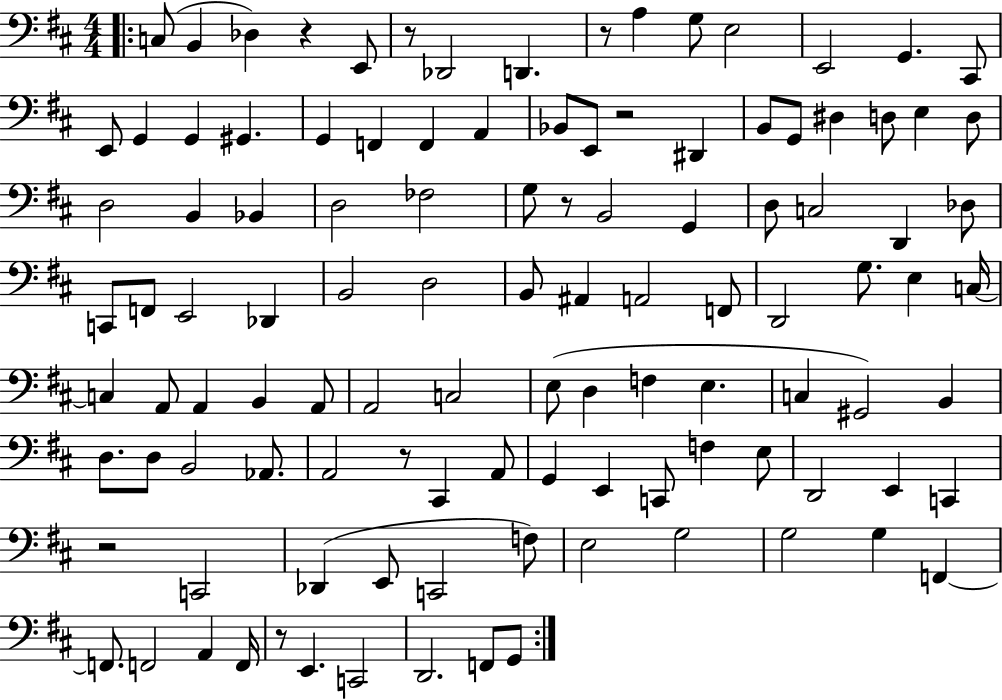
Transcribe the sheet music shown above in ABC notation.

X:1
T:
M:4/4
L:1/8
K:D clef=bass
|: (=C, B,,2 _D,2) z2 E,, | z _D,,4 =D,,3 | z A,2 G, E,4 | E,,4 G,,3 C,, |
E,, G,,2 G,,2 ^G,,3 | G,,2 =F,,2 =F,,2 A,,2 | _B,, E,, z4 ^D,,2 | B,, G,, ^D,2 =D, E,2 =D, |
D,4 B,,2 _B,,2 | D,4 _F,4 | G, z B,,4 G,,2 | D, =C,4 D,,2 _D, |
=C,, =F,, E,,4 _D,,2 | B,,4 D,4 | B,, ^A,,2 =A,,4 =F,, | D,,4 G,3/2 E,2 =C,/2- |
=C,2 A,, A,,2 B,,2 A,, | A,,4 =C,4 | (E, D,2 =F,2 E,3 | =C,2 ^G,,4) B,,2 |
D,3/2 D, B,,4 _A,,3/2 | A,,4 z C,,2 A,, | G,,2 E,,2 =C,, =F,2 E, | D,,4 E,,2 =C,,2 |
z4 =C,,4 | (_D,,2 E,, =C,,4 =F,) | E,4 G,4 | G,4 G,2 =F,,2- |
=F,,3/2 =F,,4 A,,2 =F,,/2 | z E,,3 =C,,4 | D,,6 =F,, G,, :|